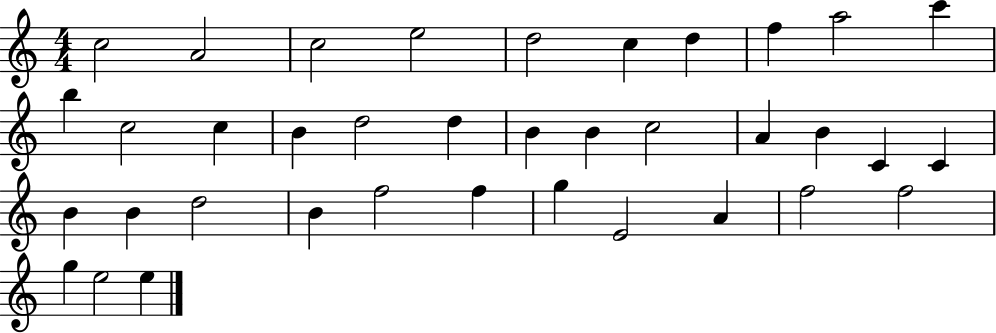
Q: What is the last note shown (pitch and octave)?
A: E5